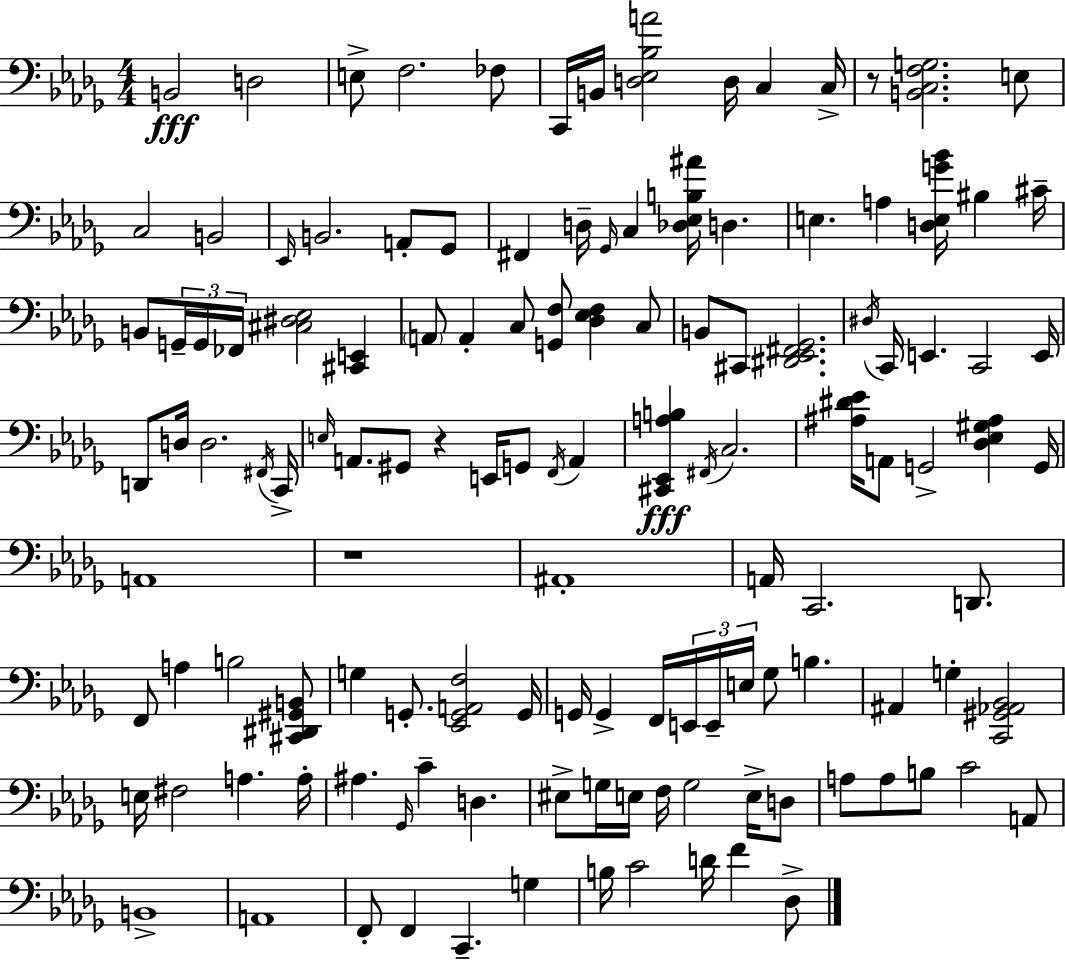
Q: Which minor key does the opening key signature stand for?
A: Bb minor